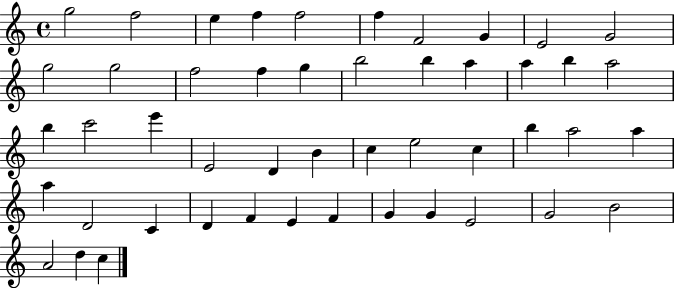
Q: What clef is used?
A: treble